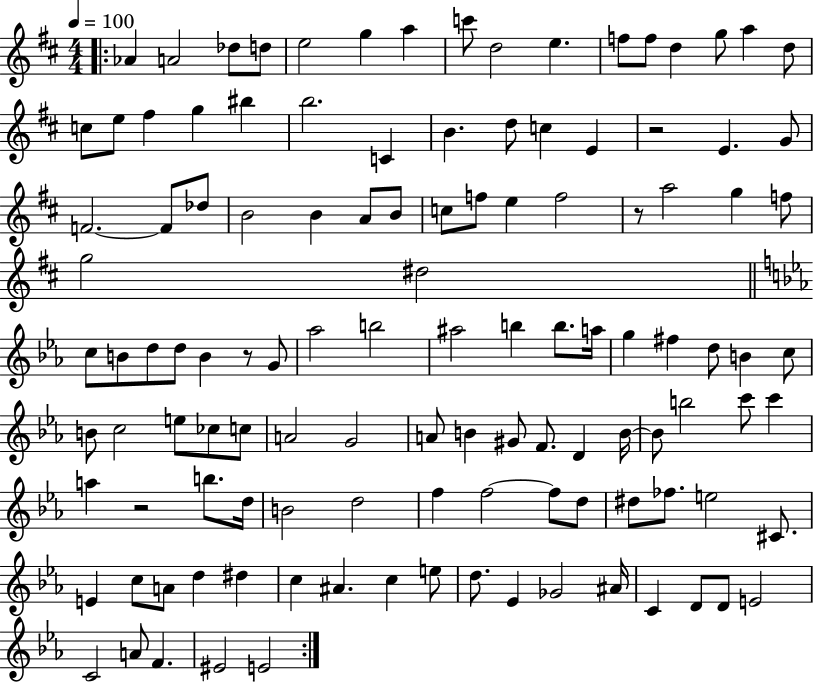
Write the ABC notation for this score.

X:1
T:
M:4/4
L:1/8
Q:1/4=100
K:D
|: _A2 =A4 _d =d | e4 g2 a2 | =c' d4 e3 | =f =f d2 g a2 d |
=c e f2 g2 ^b2 | b6 =C2 | B3 d =c2 E2 | z4 E3 G |
=F6- =F _d | B4 B2 A B | =c =f e2 =f4 | z a4 g2 =f |
g4 ^d4 ||
K:Eb
c =B d d =B2 z G | a4 =b4 | ^a4 =b2 =b3/2 =a/2 | g2 ^f2 d =B2 c |
=B c4 =e _c =c | =A4 G4 | =A =B2 ^G F3/2 D2 =B/2- | =B =b4 c' c'2 |
=a2 z4 =b3/2 d/2 | =B4 d4 | f2 f4- f d | ^d _f3/2 =e4 ^C3/2 |
=E2 c =A d2 ^d2 | c2 ^A3 c2 =e | d3/2 E2 _G4 ^A/2 | C2 D D =E4 |
C4 =A F3 | ^E4 =E4 :|